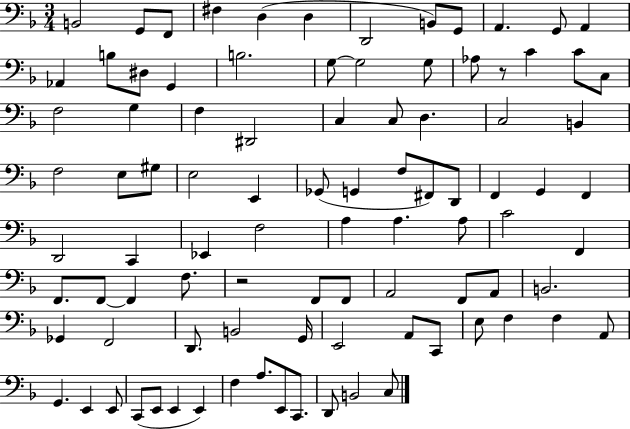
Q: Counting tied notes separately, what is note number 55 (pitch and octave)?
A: F2